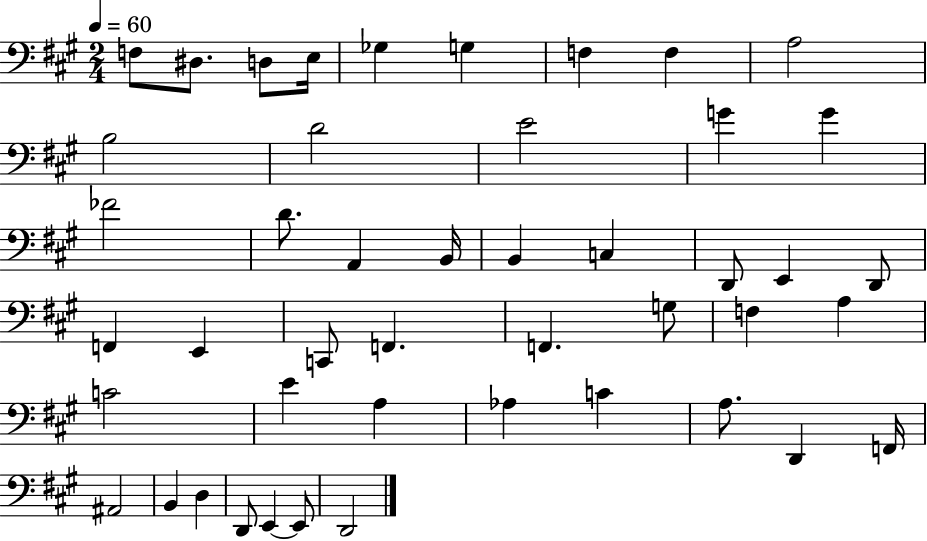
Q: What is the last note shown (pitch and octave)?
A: D2